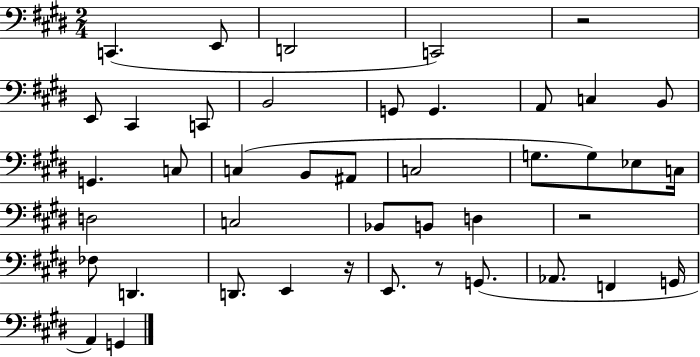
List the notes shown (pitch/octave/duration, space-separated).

C2/q. E2/e D2/h C2/h R/h E2/e C#2/q C2/e B2/h G2/e G2/q. A2/e C3/q B2/e G2/q. C3/e C3/q B2/e A#2/e C3/h G3/e. G3/e Eb3/e C3/s D3/h C3/h Bb2/e B2/e D3/q R/h Fb3/e D2/q. D2/e. E2/q R/s E2/e. R/e G2/e. Ab2/e. F2/q G2/s A2/q G2/q